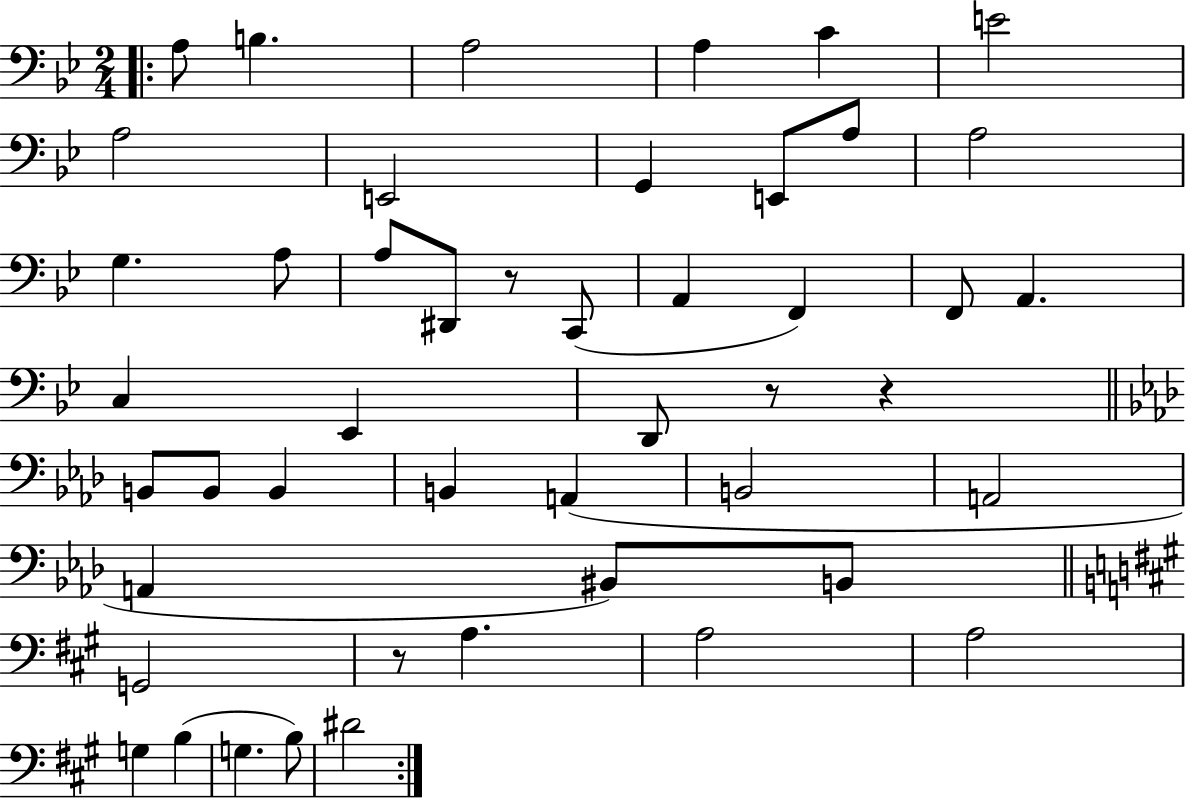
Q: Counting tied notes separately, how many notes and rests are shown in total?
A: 47